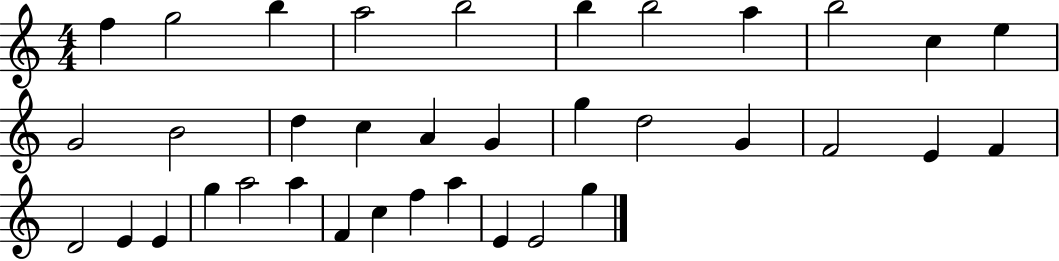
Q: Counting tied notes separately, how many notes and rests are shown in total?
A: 36